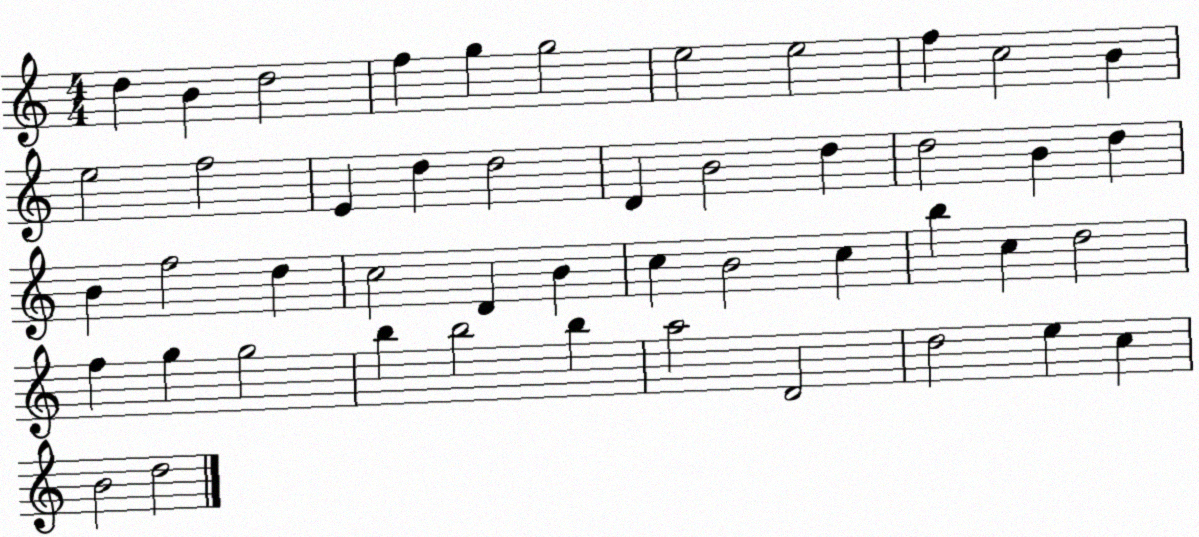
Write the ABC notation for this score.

X:1
T:
M:4/4
L:1/8
K:C
d2 B2 d4 | f2 g2 g4 | e4 e4 | f2 c4 B2 |
e4 f4 | E2 d2 d4 | D2 B4 d2 | d4 B2 d2 |
B2 f4 d2 | c4 D2 B2 | c2 B4 c2 | b2 c2 d4 |
f2 g2 g4 | b2 b4 b2 | a4 D4 | d4 e2 c2 |
B4 d4 |]